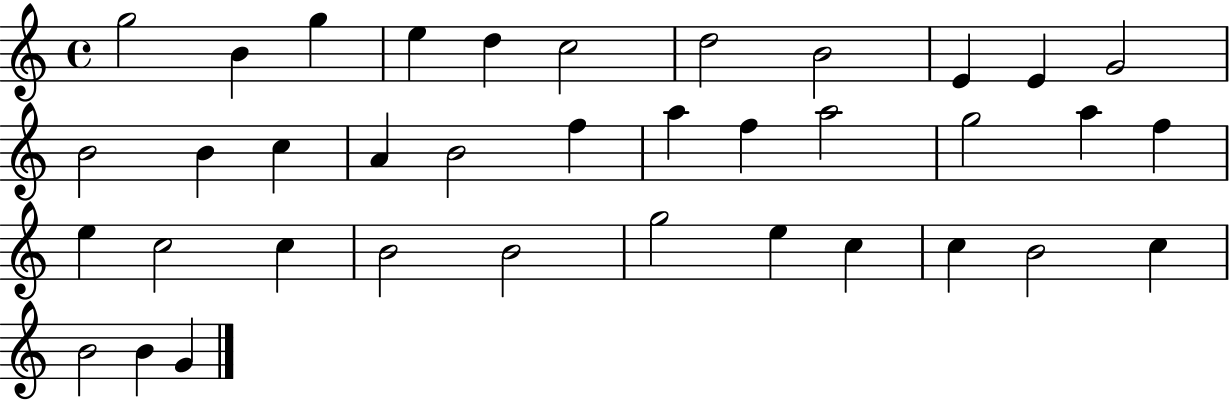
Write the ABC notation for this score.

X:1
T:
M:C
L:1/8
K:C
g4 B2 g2 | e2 d2 c4 | d4 B4 | E2 E2 G4 |
B4 B2 c2 | A2 B4 f2 | a2 f2 a4 | g4 a2 f2 |
e2 c4 c2 | B4 B4 | g4 e2 c2 | c2 B4 c2 |
B4 B2 G2 |]